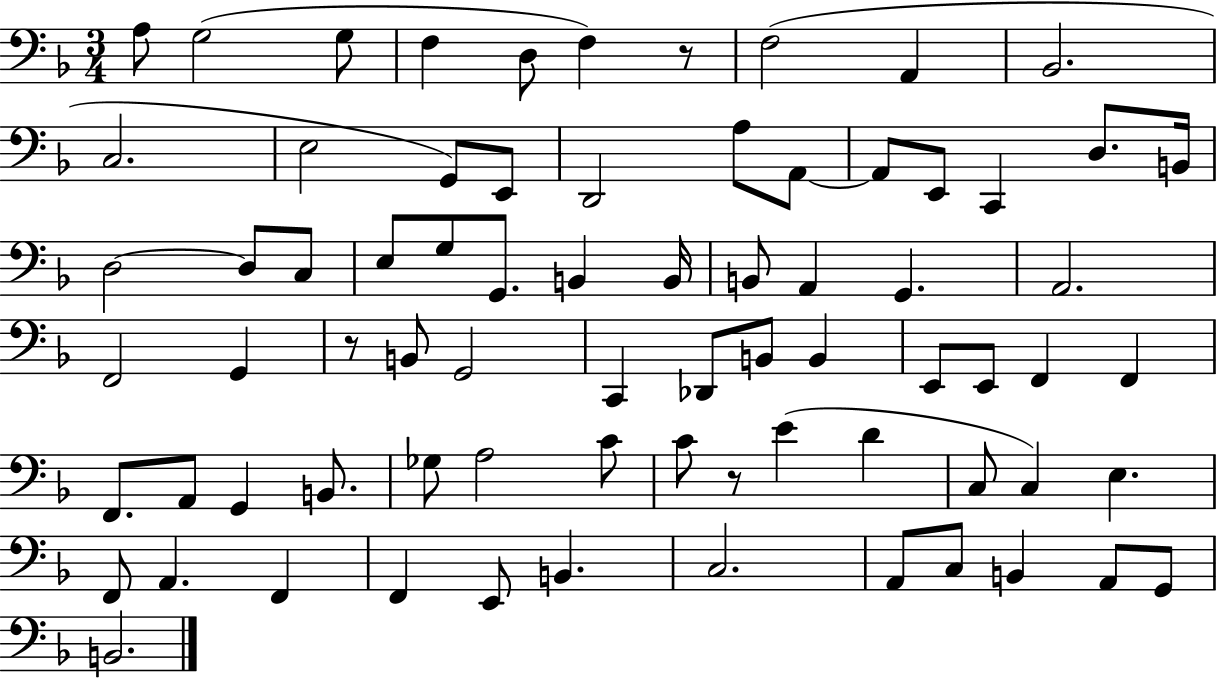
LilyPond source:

{
  \clef bass
  \numericTimeSignature
  \time 3/4
  \key f \major
  a8 g2( g8 | f4 d8 f4) r8 | f2( a,4 | bes,2. | \break c2. | e2 g,8) e,8 | d,2 a8 a,8~ | a,8 e,8 c,4 d8. b,16 | \break d2~ d8 c8 | e8 g8 g,8. b,4 b,16 | b,8 a,4 g,4. | a,2. | \break f,2 g,4 | r8 b,8 g,2 | c,4 des,8 b,8 b,4 | e,8 e,8 f,4 f,4 | \break f,8. a,8 g,4 b,8. | ges8 a2 c'8 | c'8 r8 e'4( d'4 | c8 c4) e4. | \break f,8 a,4. f,4 | f,4 e,8 b,4. | c2. | a,8 c8 b,4 a,8 g,8 | \break b,2. | \bar "|."
}